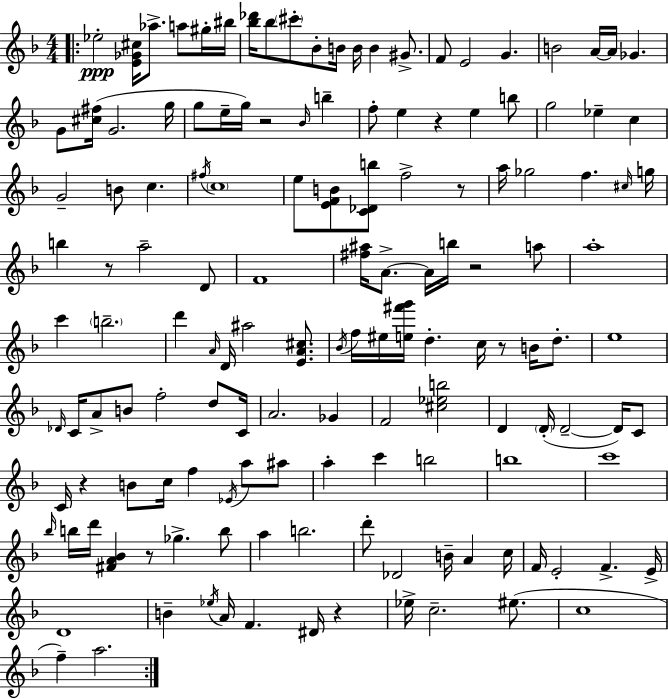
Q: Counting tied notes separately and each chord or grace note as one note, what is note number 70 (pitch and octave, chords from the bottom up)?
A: F5